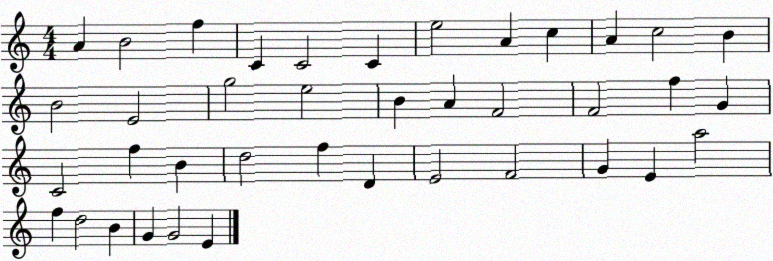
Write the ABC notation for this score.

X:1
T:
M:4/4
L:1/8
K:C
A2 B4 f2 | C2 C4 C2 | e4 A2 c2 | A2 c4 B2 |
B4 E4 | g4 e4 | B2 A2 F4 | F4 f2 G2 |
C4 f2 B2 | d4 f2 D2 | E4 F4 | G2 E2 a4 |
f2 d4 B2 | G2 G4 E2 |]